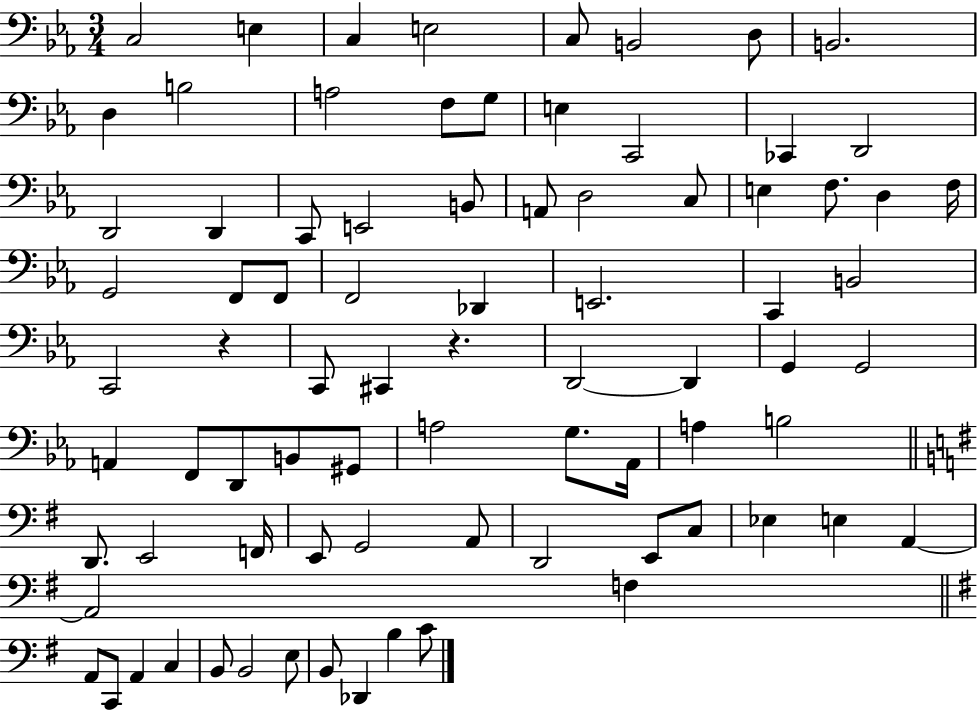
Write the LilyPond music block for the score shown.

{
  \clef bass
  \numericTimeSignature
  \time 3/4
  \key ees \major
  c2 e4 | c4 e2 | c8 b,2 d8 | b,2. | \break d4 b2 | a2 f8 g8 | e4 c,2 | ces,4 d,2 | \break d,2 d,4 | c,8 e,2 b,8 | a,8 d2 c8 | e4 f8. d4 f16 | \break g,2 f,8 f,8 | f,2 des,4 | e,2. | c,4 b,2 | \break c,2 r4 | c,8 cis,4 r4. | d,2~ d,4 | g,4 g,2 | \break a,4 f,8 d,8 b,8 gis,8 | a2 g8. aes,16 | a4 b2 | \bar "||" \break \key g \major d,8. e,2 f,16 | e,8 g,2 a,8 | d,2 e,8 c8 | ees4 e4 a,4~ | \break a,2 f4 | \bar "||" \break \key g \major a,8 c,8 a,4 c4 | b,8 b,2 e8 | b,8 des,4 b4 c'8 | \bar "|."
}